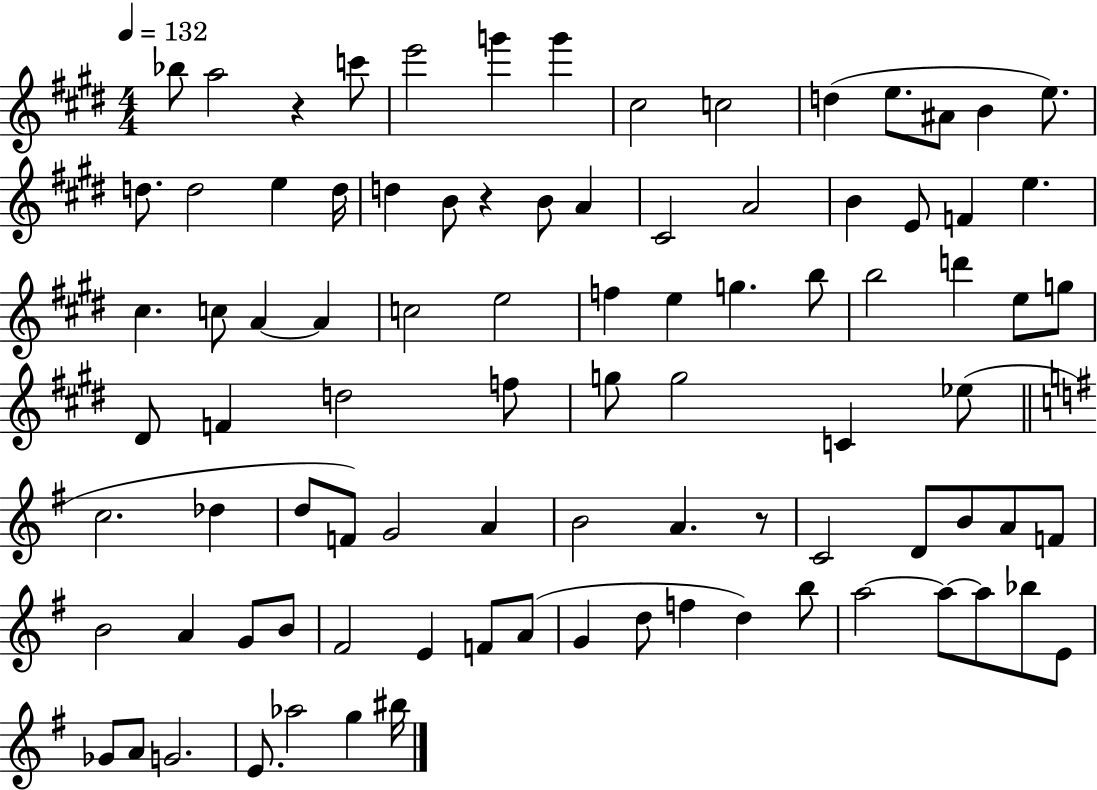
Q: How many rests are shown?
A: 3